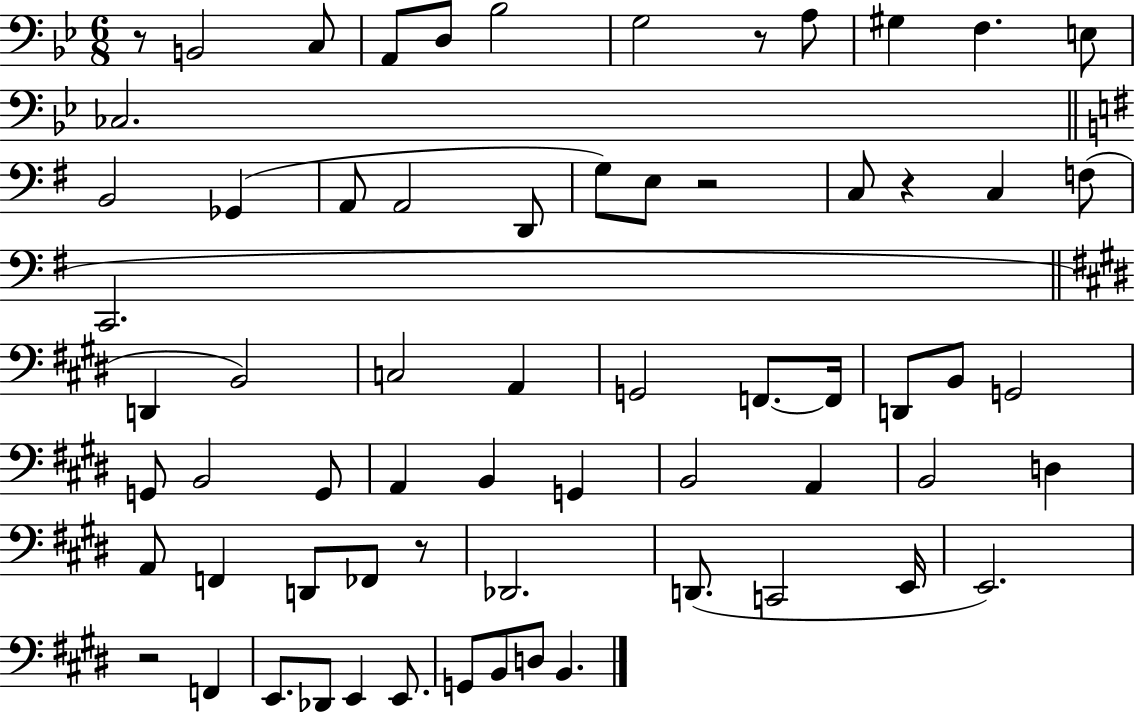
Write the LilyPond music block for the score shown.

{
  \clef bass
  \numericTimeSignature
  \time 6/8
  \key bes \major
  r8 b,2 c8 | a,8 d8 bes2 | g2 r8 a8 | gis4 f4. e8 | \break ces2. | \bar "||" \break \key e \minor b,2 ges,4( | a,8 a,2 d,8 | g8) e8 r2 | c8 r4 c4 f8( | \break c,2. | \bar "||" \break \key e \major d,4 b,2) | c2 a,4 | g,2 f,8.~ f,16 | d,8 b,8 g,2 | \break g,8 b,2 g,8 | a,4 b,4 g,4 | b,2 a,4 | b,2 d4 | \break a,8 f,4 d,8 fes,8 r8 | des,2. | d,8.( c,2 e,16 | e,2.) | \break r2 f,4 | e,8. des,8 e,4 e,8. | g,8 b,8 d8 b,4. | \bar "|."
}